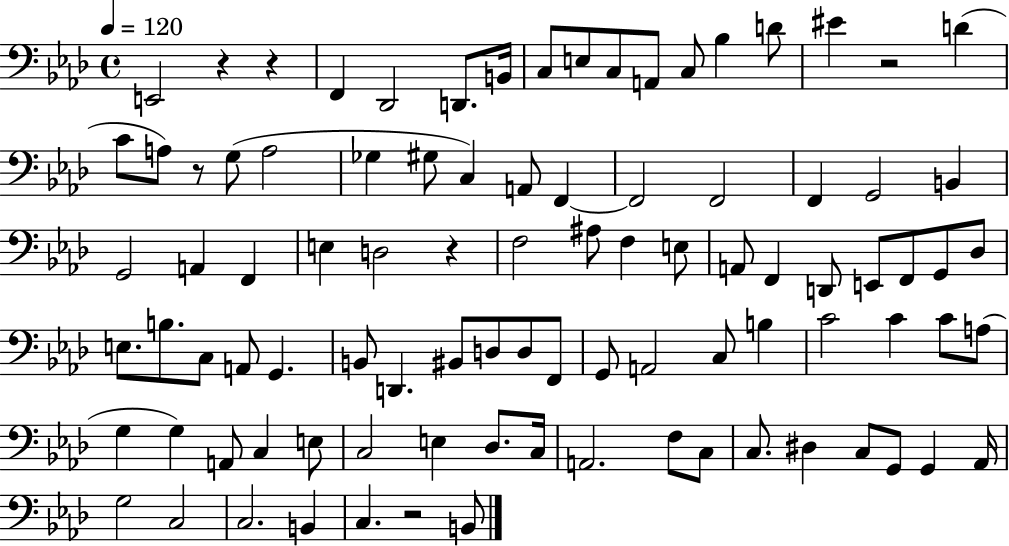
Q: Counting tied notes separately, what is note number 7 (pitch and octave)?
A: E3